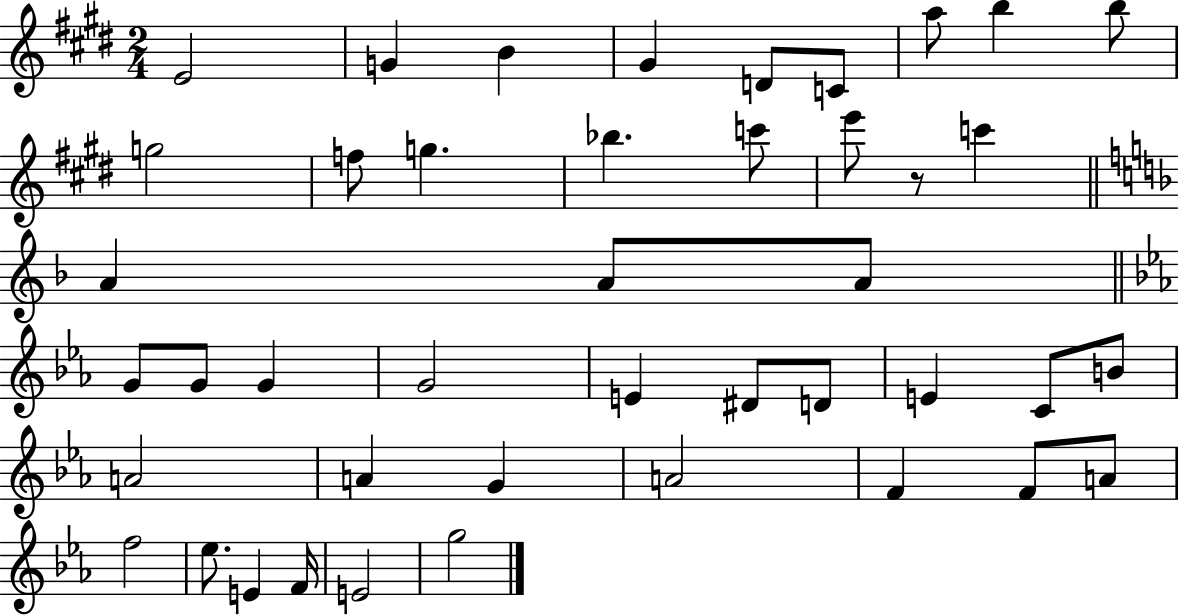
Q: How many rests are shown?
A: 1